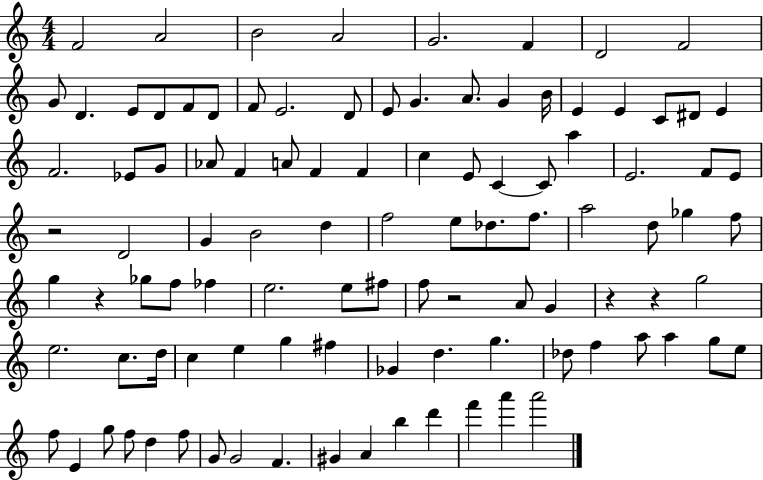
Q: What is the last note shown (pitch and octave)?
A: A6